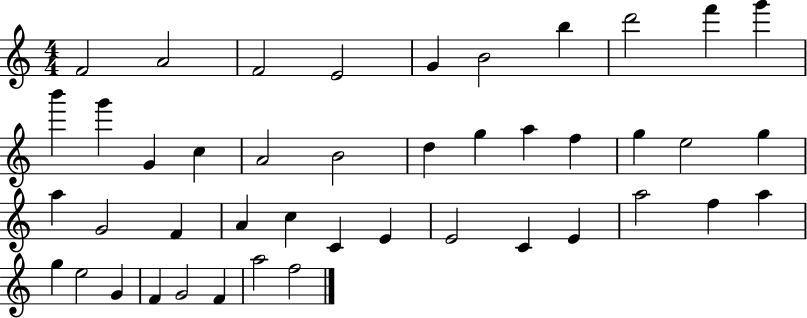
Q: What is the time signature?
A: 4/4